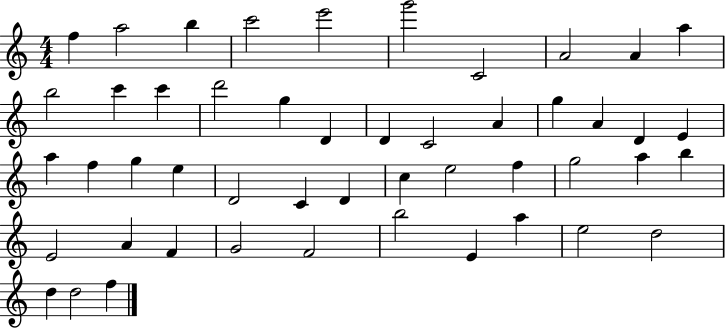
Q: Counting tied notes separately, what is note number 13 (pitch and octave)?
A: C6